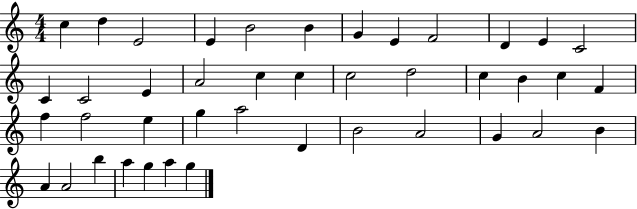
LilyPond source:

{
  \clef treble
  \numericTimeSignature
  \time 4/4
  \key c \major
  c''4 d''4 e'2 | e'4 b'2 b'4 | g'4 e'4 f'2 | d'4 e'4 c'2 | \break c'4 c'2 e'4 | a'2 c''4 c''4 | c''2 d''2 | c''4 b'4 c''4 f'4 | \break f''4 f''2 e''4 | g''4 a''2 d'4 | b'2 a'2 | g'4 a'2 b'4 | \break a'4 a'2 b''4 | a''4 g''4 a''4 g''4 | \bar "|."
}